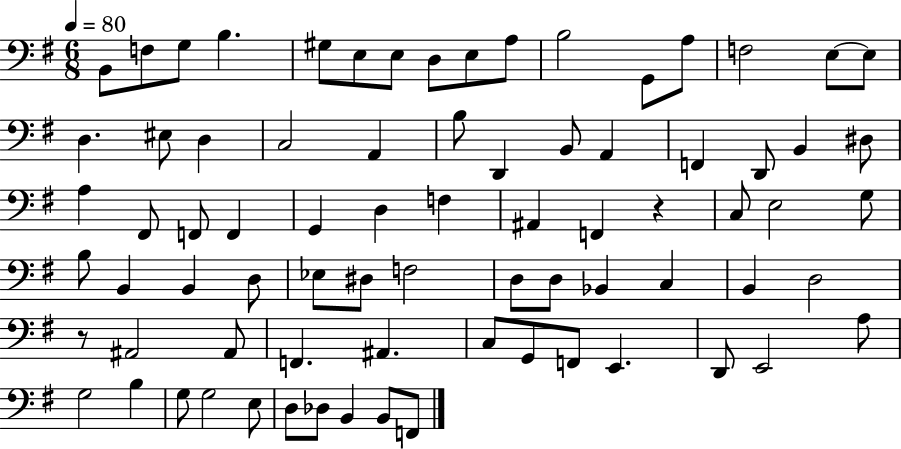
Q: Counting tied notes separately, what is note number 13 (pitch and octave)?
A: A3